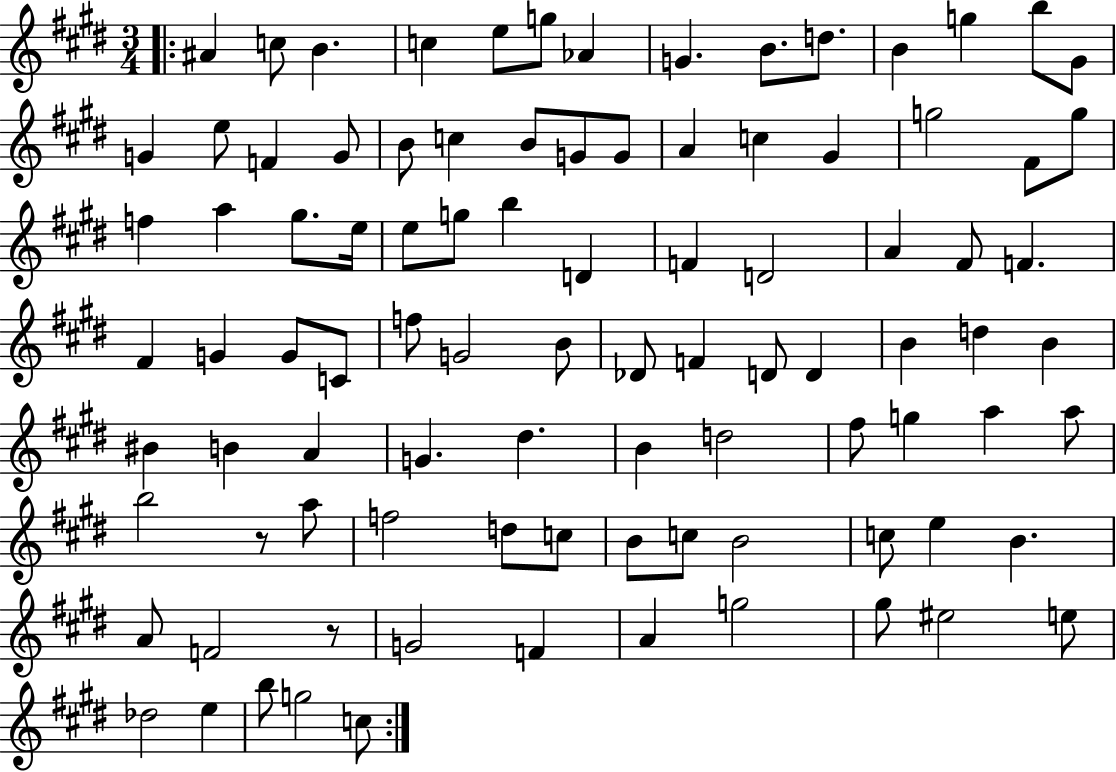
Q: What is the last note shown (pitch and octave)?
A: C5